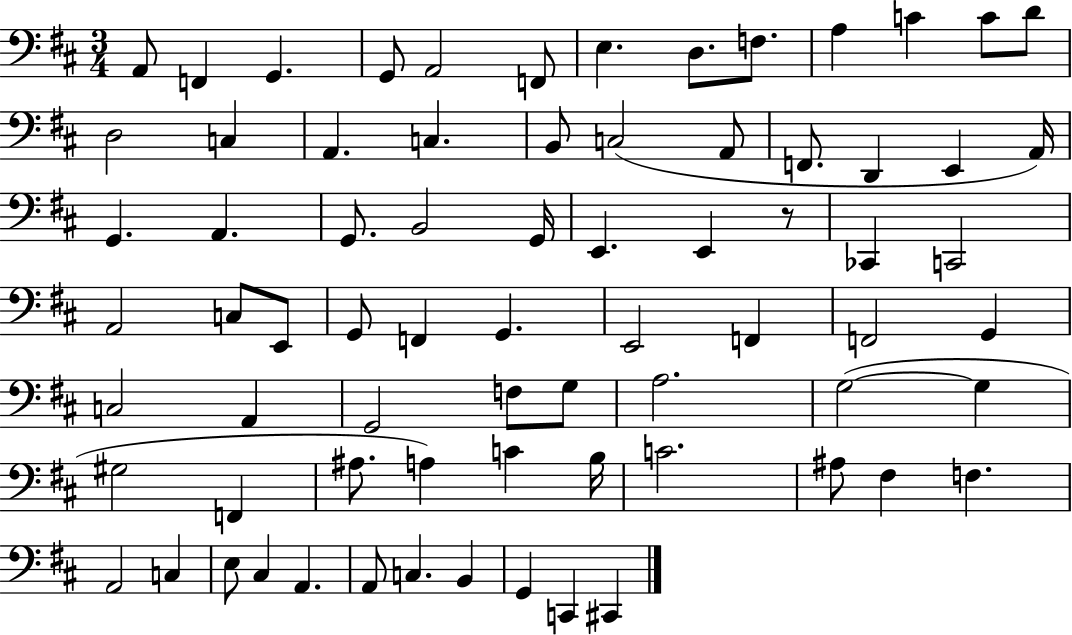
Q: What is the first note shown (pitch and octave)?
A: A2